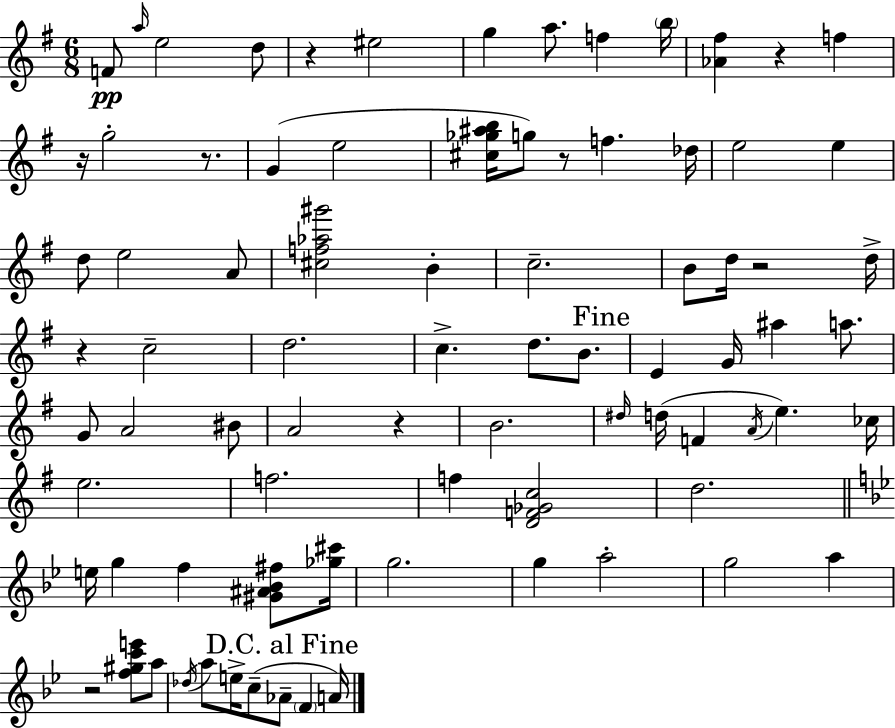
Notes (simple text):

F4/e {A5/s} E5/h D5/e R/q E#5/h G5/q A5/e. F5/q B5/s [Ab4,F#5]/q R/q F5/q R/s G5/h R/e. G4/q E5/h [C#5,Gb5,A#5,B5]/s G5/e R/e F5/q. Db5/s E5/h E5/q D5/e E5/h A4/e [C#5,F5,Ab5,G#6]/h B4/q C5/h. B4/e D5/s R/h D5/s R/q C5/h D5/h. C5/q. D5/e. B4/e. E4/q G4/s A#5/q A5/e. G4/e A4/h B#4/e A4/h R/q B4/h. {D#5/s} D5/s F4/q {A4/s} E5/q. Cb5/s E5/h. F5/h. F5/q [D4,F4,Gb4,C5]/h D5/h. E5/s G5/q F5/q [G#4,A#4,Bb4,F#5]/e [Gb5,C#6]/s G5/h. G5/q A5/h G5/h A5/q R/h [F5,G#5,C6,E6]/e A5/e {Db5/s} A5/e E5/s C5/e Ab4/e F4/q A4/s